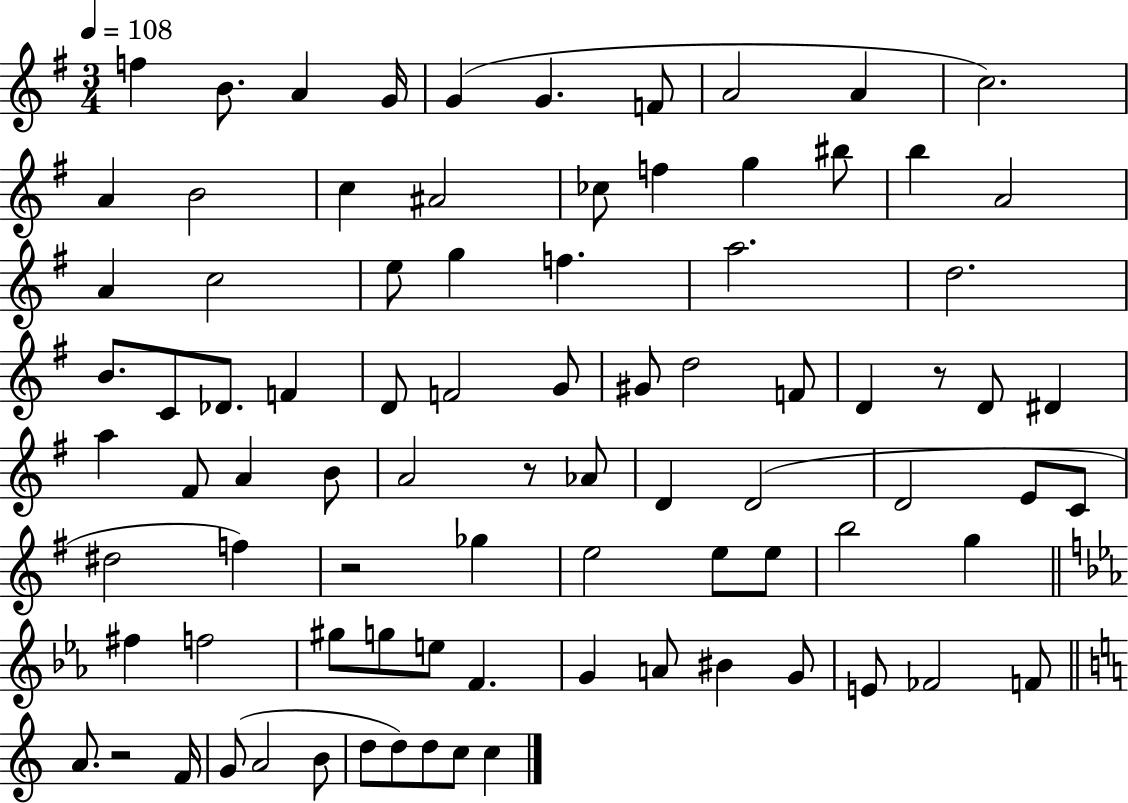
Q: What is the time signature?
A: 3/4